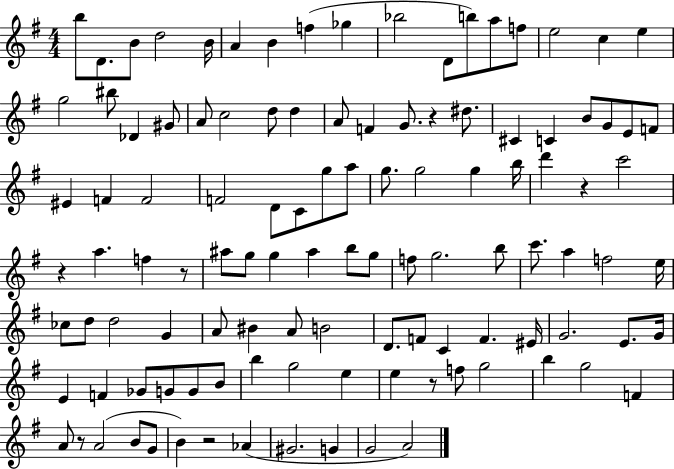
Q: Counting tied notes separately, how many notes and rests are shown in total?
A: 112